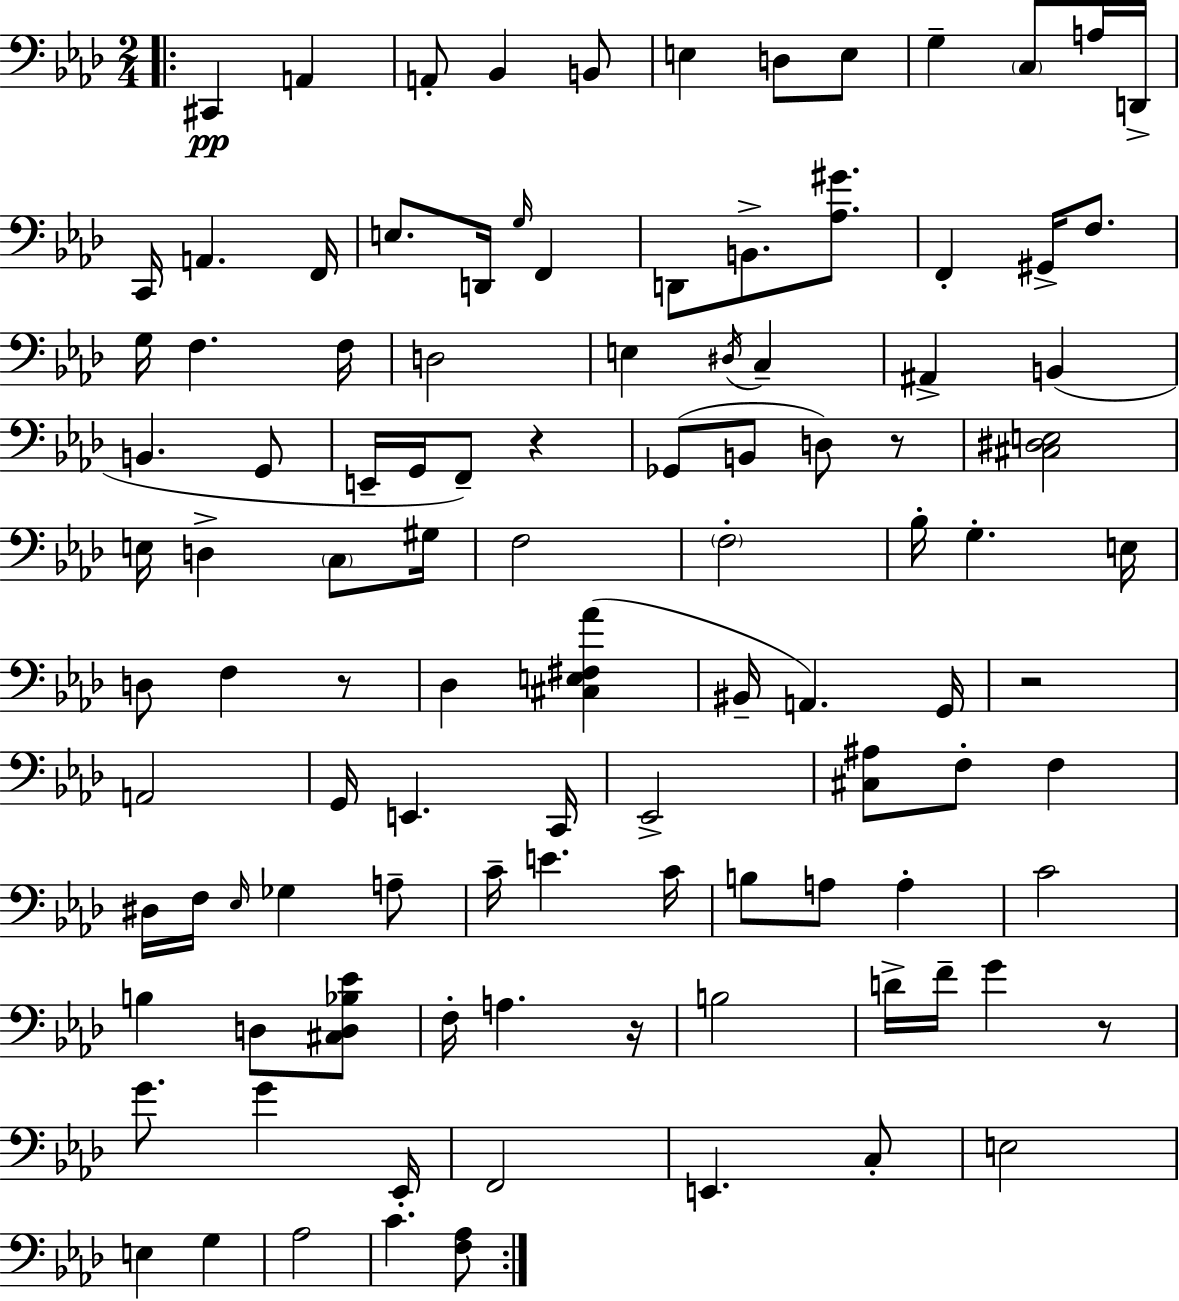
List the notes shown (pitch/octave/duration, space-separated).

C#2/q A2/q A2/e Bb2/q B2/e E3/q D3/e E3/e G3/q C3/e A3/s D2/s C2/s A2/q. F2/s E3/e. D2/s {G3/s} F2/q D2/e B2/e. [Ab3,G#4]/e. F2/q G#2/s F3/e. G3/s F3/q. F3/s D3/h E3/q {D#3/s} C3/q A#2/q B2/q B2/q. G2/e E2/s G2/s F2/e R/q Gb2/e B2/e D3/e R/e [C#3,D#3,E3]/h E3/s D3/q C3/e G#3/s F3/h F3/h Bb3/s G3/q. E3/s D3/e F3/q R/e Db3/q [C#3,E3,F#3,Ab4]/q B#2/s A2/q. G2/s R/h A2/h G2/s E2/q. C2/s Eb2/h [C#3,A#3]/e F3/e F3/q D#3/s F3/s {Eb3/s} Gb3/q A3/e C4/s E4/q. C4/s B3/e A3/e A3/q C4/h B3/q D3/e [C#3,D3,Bb3,Eb4]/e F3/s A3/q. R/s B3/h D4/s F4/s G4/q R/e G4/e. G4/q Eb2/s F2/h E2/q. C3/e E3/h E3/q G3/q Ab3/h C4/q. [F3,Ab3]/e